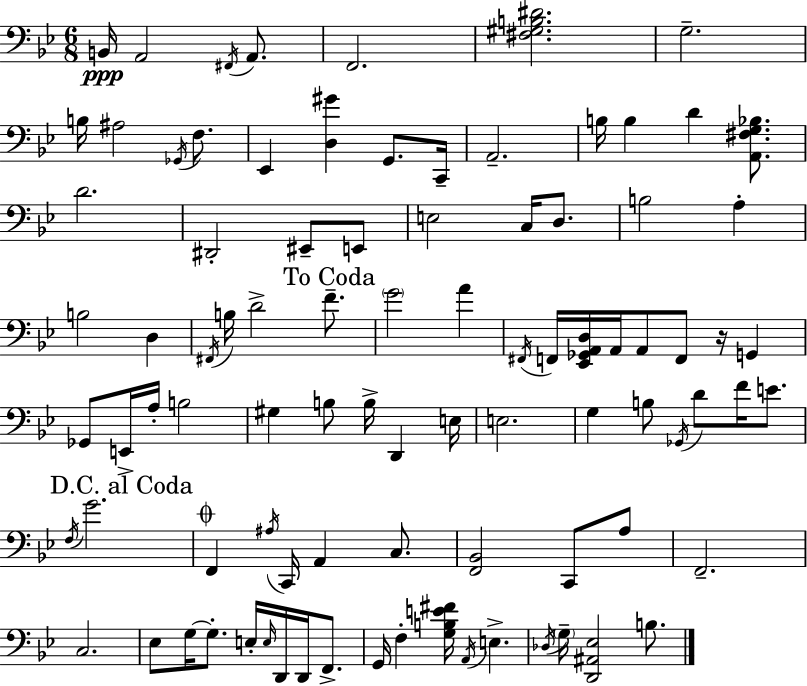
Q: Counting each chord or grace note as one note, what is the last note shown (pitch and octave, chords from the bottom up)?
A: B3